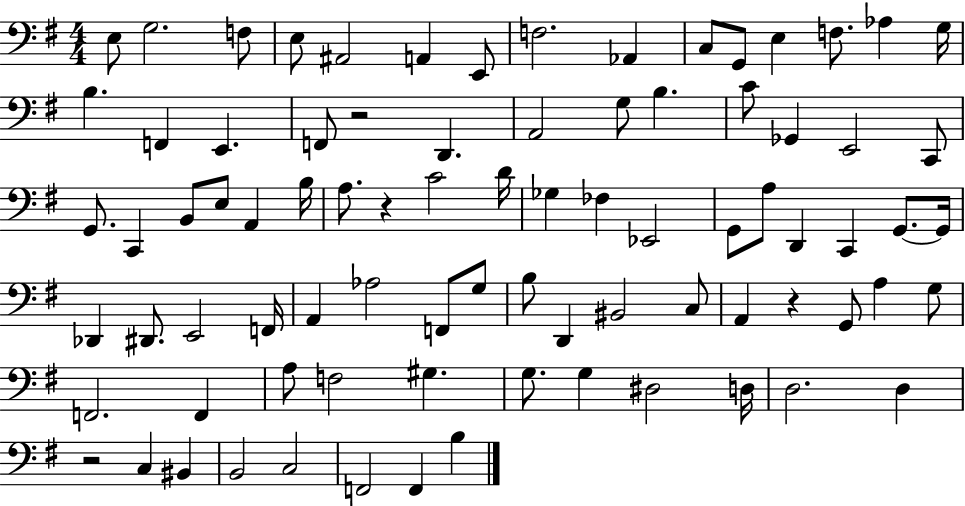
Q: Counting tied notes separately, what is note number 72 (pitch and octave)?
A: D3